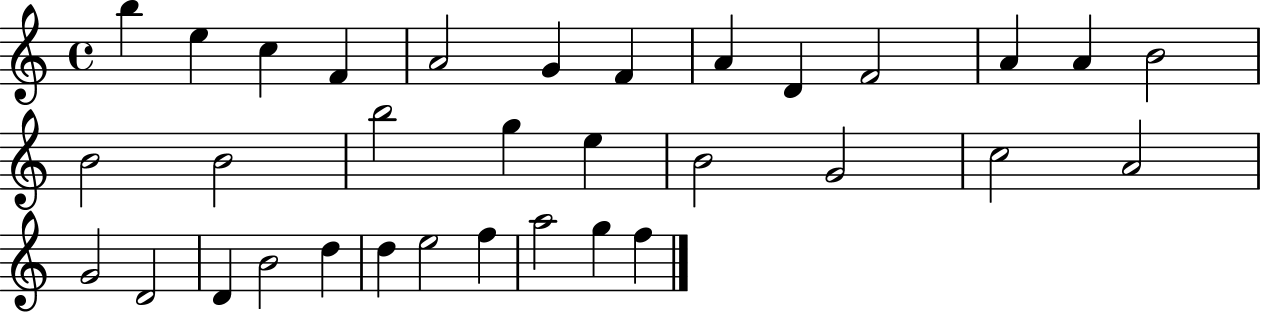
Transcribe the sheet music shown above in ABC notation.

X:1
T:
M:C
L:1/8
K:C
b2 e2 c2 F2 | A4 G2 F2 | A2 D2 F4 | A2 A2 B4 |
B4 B4 | b4 g2 e2 | B4 G4 | c4 A4 |
G4 D4 | D2 B4 d2 | d2 e4 f2 | a4 g2 f2 |]